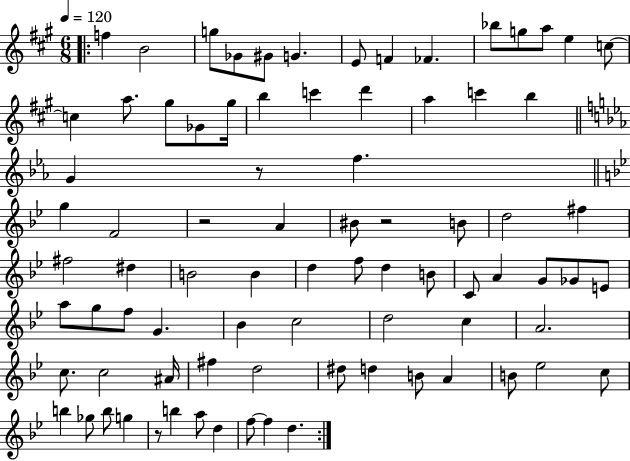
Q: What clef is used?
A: treble